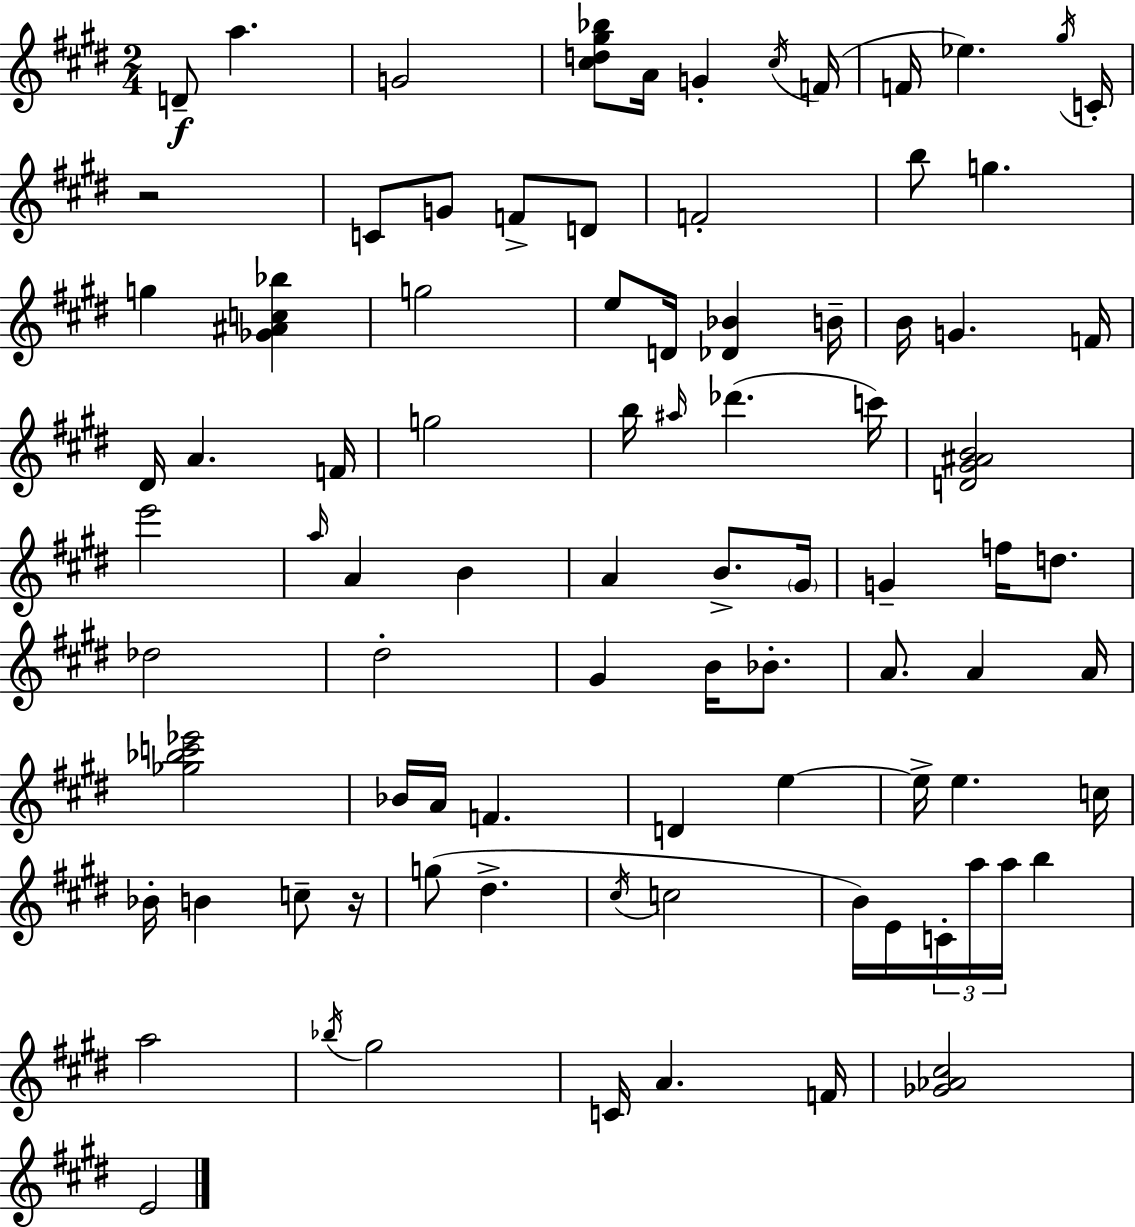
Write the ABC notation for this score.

X:1
T:
M:2/4
L:1/8
K:E
!f!!tenuto!=D a3 | =G4 | [c=dg_b] A/2 .=G2 {/c/2} (=F/2 | =F/2 _e3) {/g/2} .=C/2 |
z4 | =C =G !accent!=F =D | .=F4 | b =g3 |
=g2 [_G^A=c_b]2 | =g4 | e =D/2 [_D_B]2 !tenuto!=B/2 | B/2 =G3 =F/2 |
D/2 A3 =F/2 | =g4 | b/2 {^a/2} (_d'3 =c'/2) | [=DG^AB]4 |
e'4 | {a/2} A2 B2 | A2 !accent!B3/2 G/2 | !tenuto!=G2 =f/2 =d3/2 |
_d4 | .d4 | G2 B/2 ._B3/2 | A3/2 A2 A/2 |
[_g_b=c'_e']4 | _B/2 A/2 =F3 | =D2 e2- | !accent!e/2 e3 =c/2 |
._B/2 =B2 !tenuto!=c z/2 | (=g !accent!d3 | {/c/2} =c4 | B/2) E/2 (3.=C/2 a/2 a/2 b2 |
a4 | {/_b/2} g4 | =C/2 A3 =F/2 | [_G_Ac]4 |
E4 |]